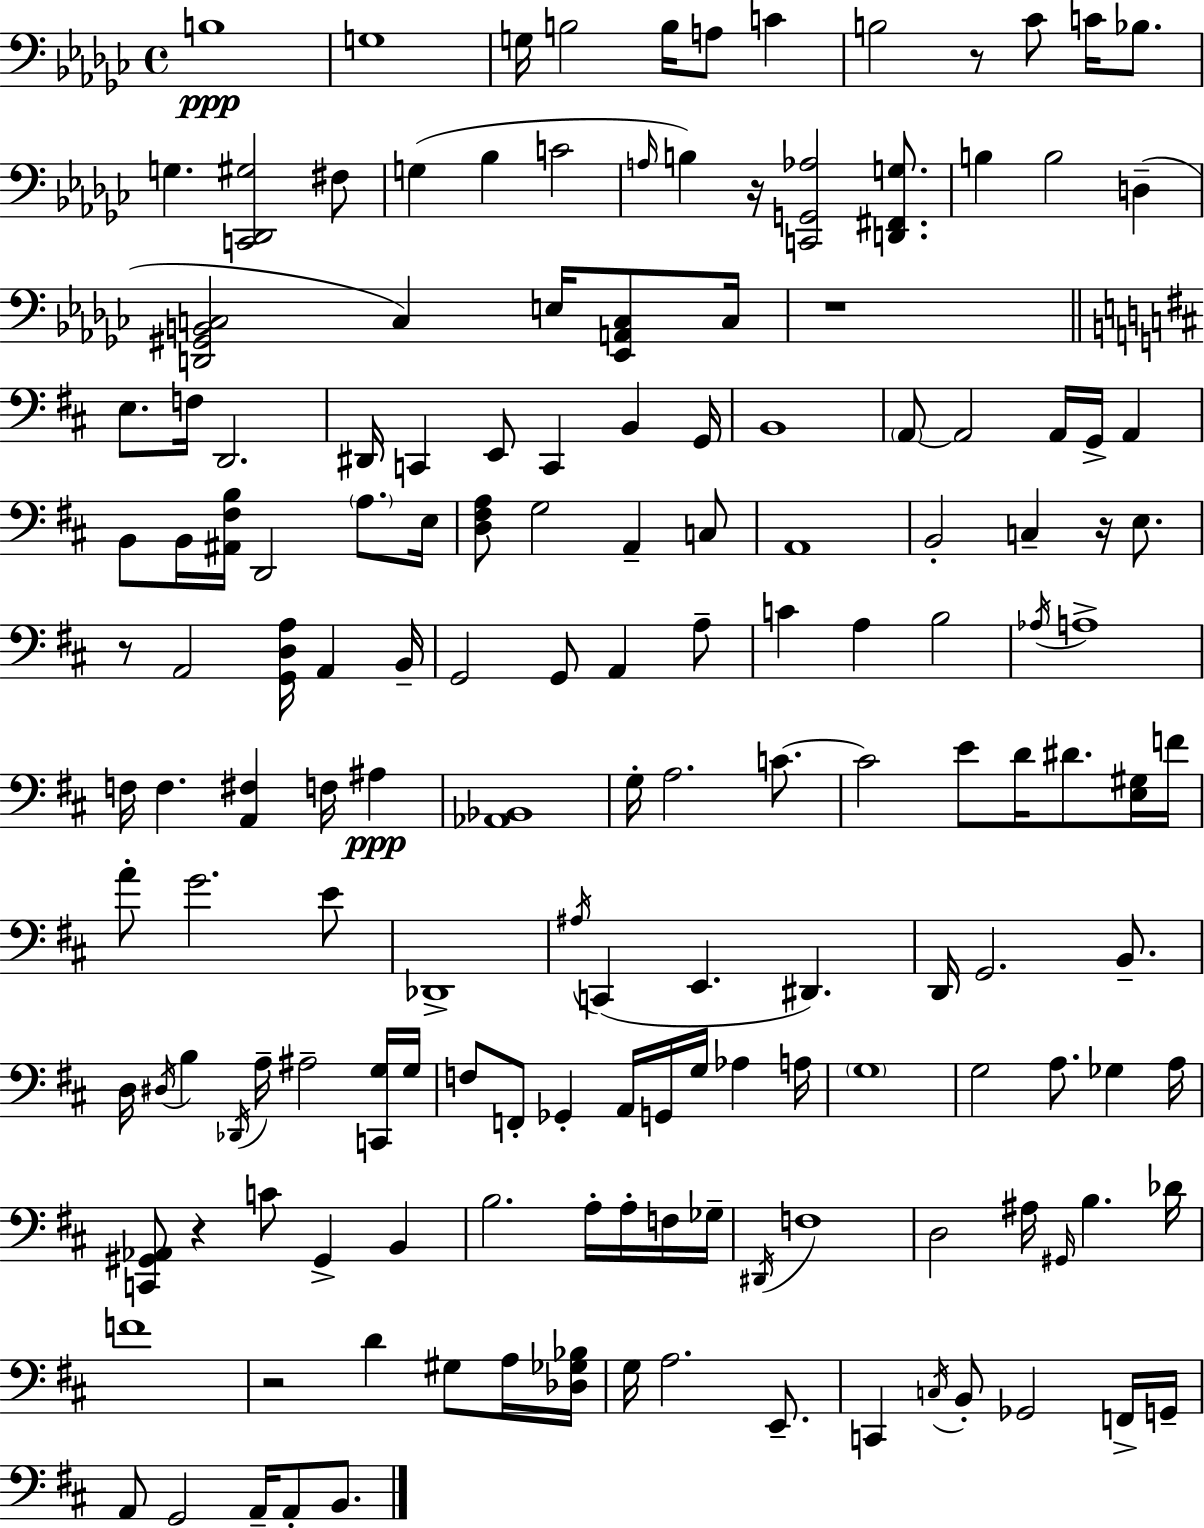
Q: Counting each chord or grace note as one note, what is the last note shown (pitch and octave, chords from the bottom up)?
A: B2